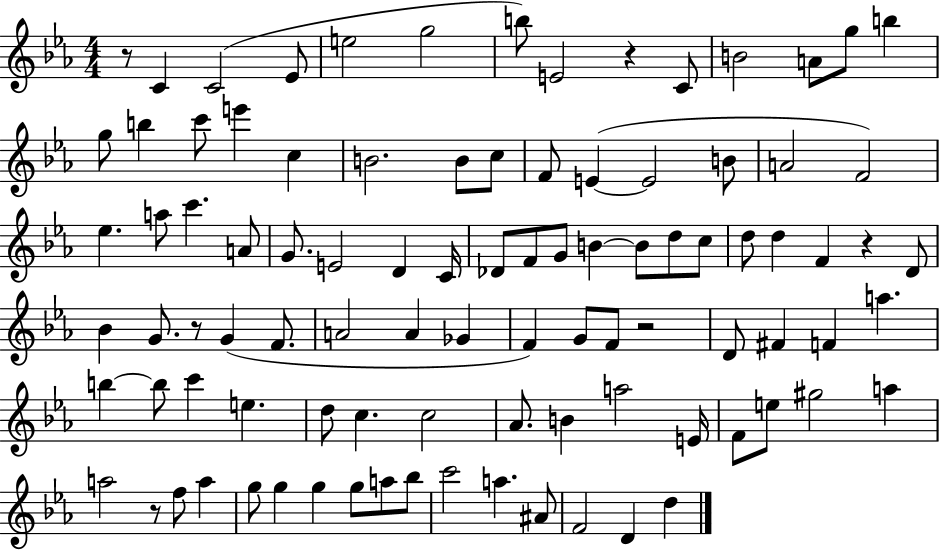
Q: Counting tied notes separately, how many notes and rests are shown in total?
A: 95